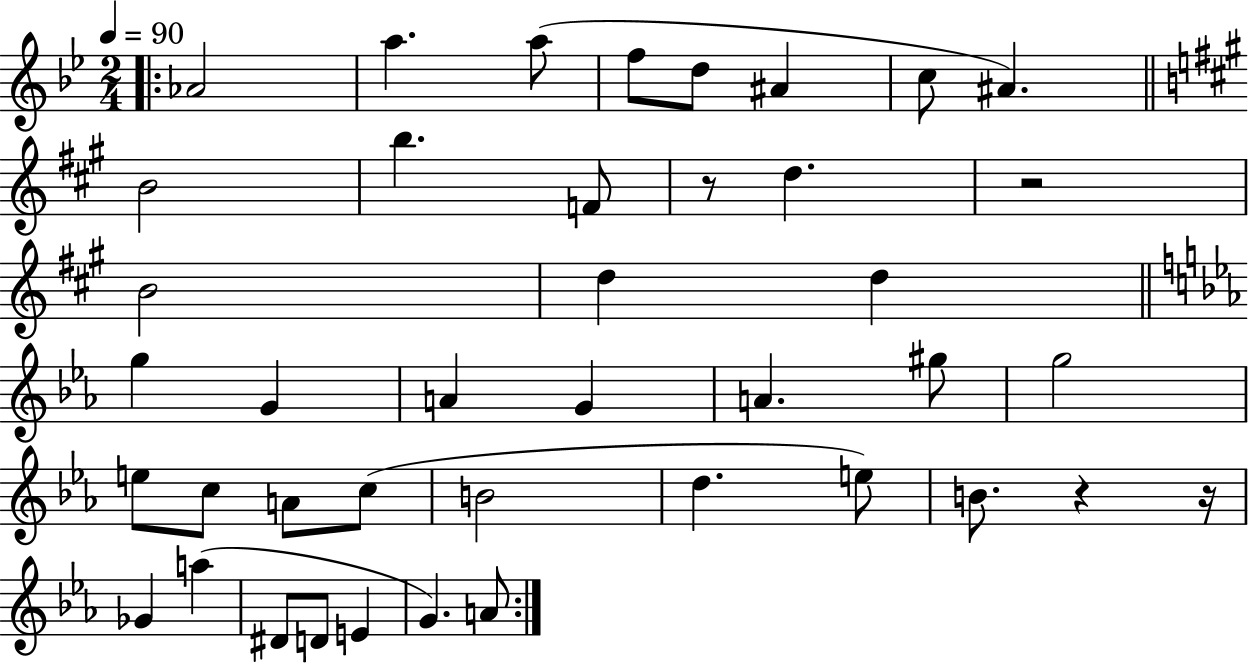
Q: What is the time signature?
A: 2/4